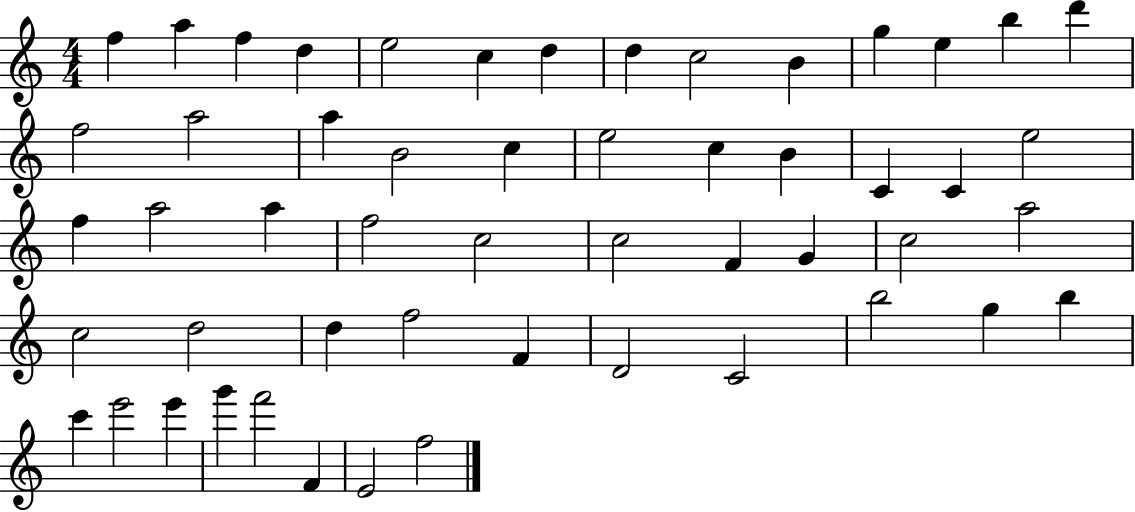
{
  \clef treble
  \numericTimeSignature
  \time 4/4
  \key c \major
  f''4 a''4 f''4 d''4 | e''2 c''4 d''4 | d''4 c''2 b'4 | g''4 e''4 b''4 d'''4 | \break f''2 a''2 | a''4 b'2 c''4 | e''2 c''4 b'4 | c'4 c'4 e''2 | \break f''4 a''2 a''4 | f''2 c''2 | c''2 f'4 g'4 | c''2 a''2 | \break c''2 d''2 | d''4 f''2 f'4 | d'2 c'2 | b''2 g''4 b''4 | \break c'''4 e'''2 e'''4 | g'''4 f'''2 f'4 | e'2 f''2 | \bar "|."
}